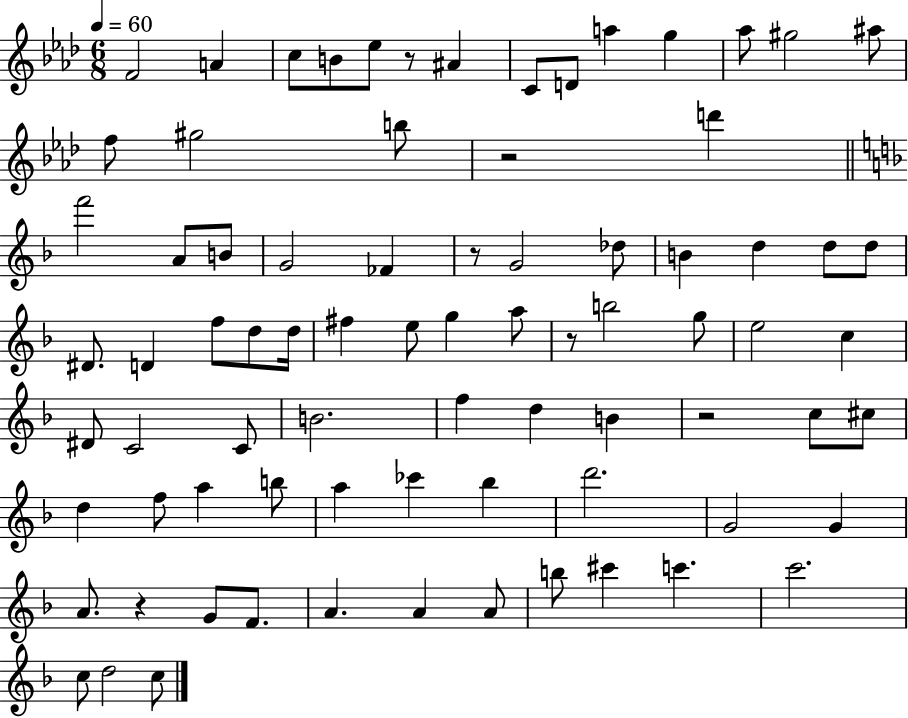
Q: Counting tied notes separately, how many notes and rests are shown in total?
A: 79